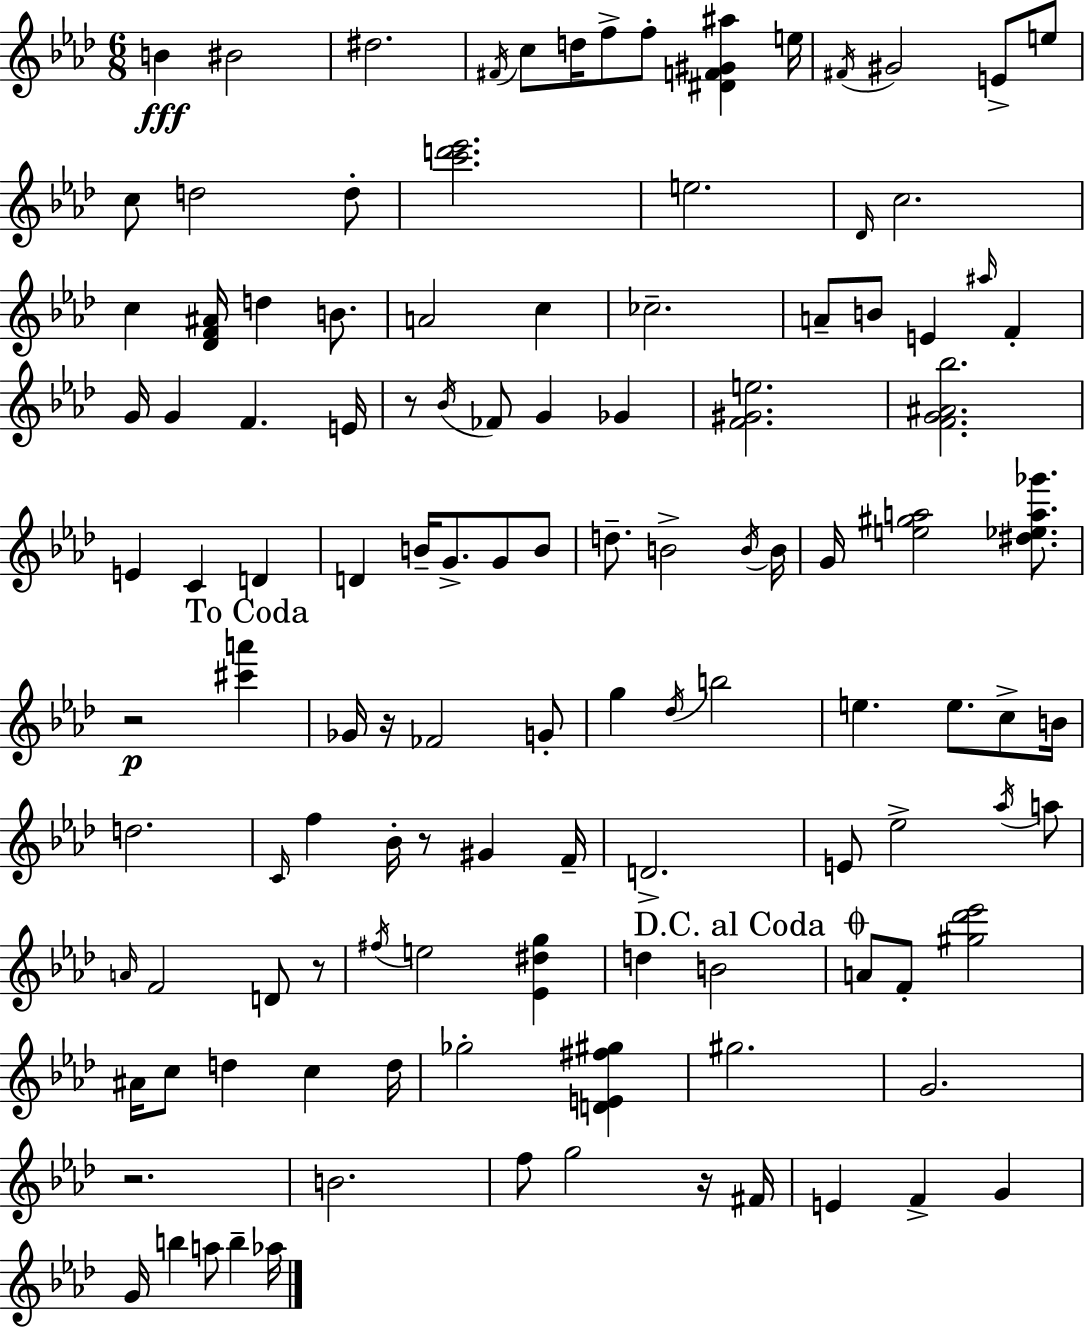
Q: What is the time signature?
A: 6/8